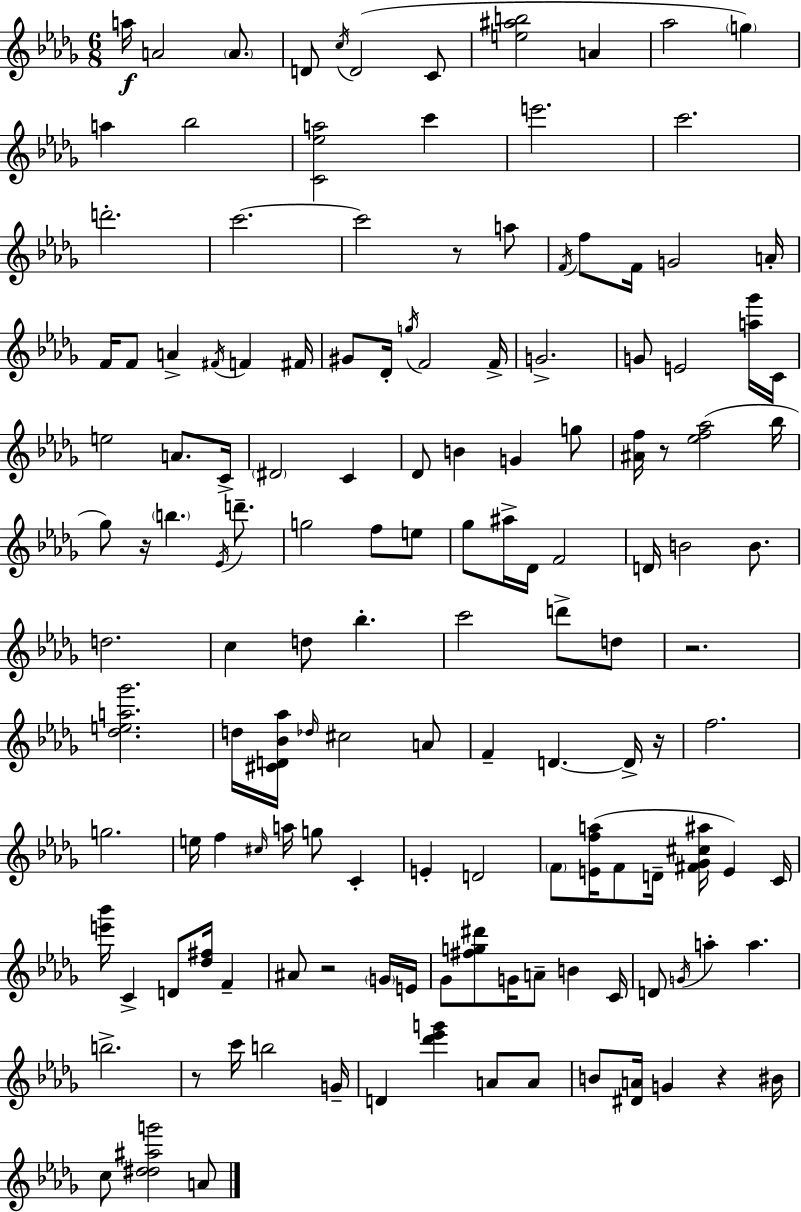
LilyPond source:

{
  \clef treble
  \numericTimeSignature
  \time 6/8
  \key bes \minor
  a''16\f a'2 \parenthesize a'8. | d'8 \acciaccatura { c''16 } d'2( c'8 | <e'' ais'' b''>2 a'4 | aes''2 \parenthesize g''4) | \break a''4 bes''2 | <c' ees'' a''>2 c'''4 | e'''2. | c'''2. | \break d'''2.-. | c'''2.~ | c'''2 r8 a''8 | \acciaccatura { f'16 } f''8 f'16 g'2 a'16-. | \break f'16 f'8 a'4-> \acciaccatura { fis'16 } f'4 fis'16 | gis'8 des'16-. \acciaccatura { g''16 } f'2 f'16-> | g'2.-> | g'8 e'2 <a'' ges'''>16 c'16 | \break e''2 a'8. c'16-> | \parenthesize dis'2 c'4 | des'8 b'4 g'4 g''8 | <ais' f''>16 r8 <ees'' f'' aes''>2( bes''16 | \break ges''8) r16 \parenthesize b''4. \acciaccatura { ees'16 } d'''8.-- | g''2 f''8 e''8 | ges''8 ais''16-> des'16 f'2 | d'16 b'2 b'8. | \break d''2. | c''4 d''8 bes''4.-. | c'''2 d'''8-> d''8 | r2. | \break <des'' e'' a'' ges'''>2. | d''16 <cis' d' bes' aes''>16 \grace { des''16 } cis''2 a'8 | f'4-- d'4.~ d'16-> r16 | f''2. | \break g''2. | e''16 f''4 \grace { cis''16 } a''16 g''8 c'4-. | e'4-. d'2 | \parenthesize f'8 <e' f'' a''>16( f'8 d'16-- <fis' ges' cis'' ais''>16 e'4) c'16 | \break <e''' bes'''>16 c'4-> d'8 <des'' fis''>16 f'4-- | ais'8 r2 \parenthesize g'16 e'16 | ges'8 <fis'' g'' dis'''>8 g'16 a'8-- b'4 c'16 | d'8 \acciaccatura { g'16 } a''4-. a''4. | \break b''2.-> | r8 c'''16 b''2 g'16-- | d'4 <des''' ees''' g'''>4 a'8 a'8 | b'8 <dis' a'>16 g'4 r4 bis'16 | \break c''8 <des'' dis'' ais'' g'''>2 a'8 | \bar "|."
}